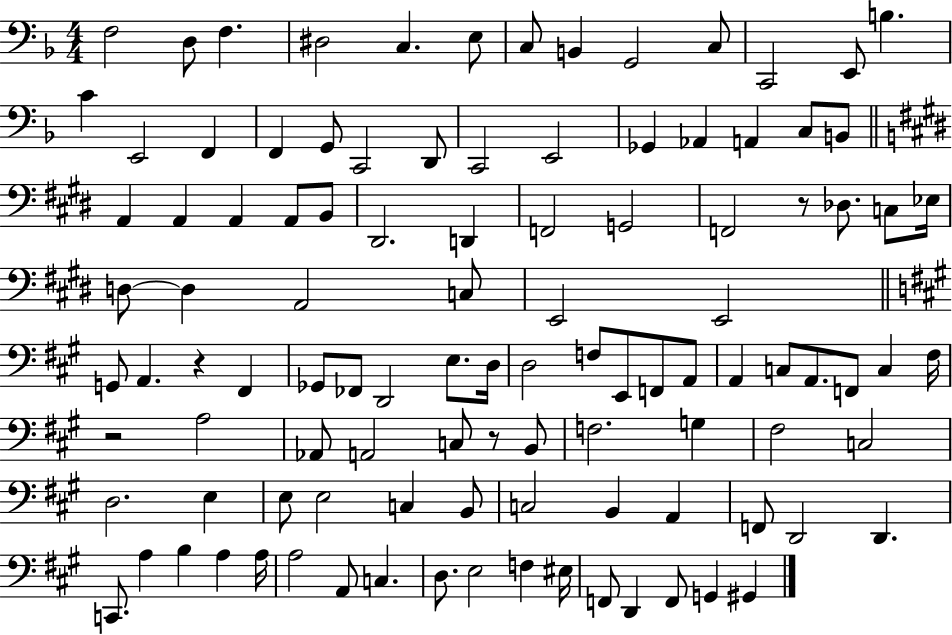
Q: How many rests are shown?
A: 4